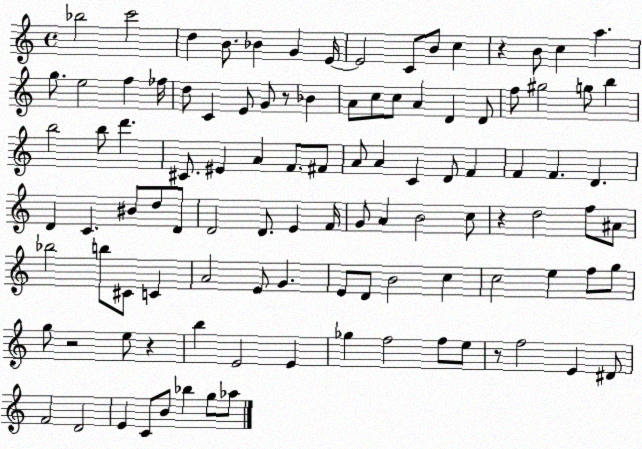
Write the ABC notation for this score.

X:1
T:
M:C
L:1/8
K:C
_b4 c'4 | d2 B3/2 _B2 G2 E/2- | E4 C B c2 | z2 B c2 a3 |
g3/2 e4 f2 _f/2 | d C2 E G z _B2 | A c c A2 D2 D | f ^g4 =g b2 |
b4 b d'3 | ^C3/2 ^E2 A2 F3/2 ^F | A A2 C2 D F2 | F2 F3 D3 |
D2 C3 ^B d D | D4 D3/2 E2 F/2 | G A2 B4 c | z2 d4 f ^A |
_b4 =b ^C =C2 | A4 E G3 | E D B4 c2 | c4 e2 f g |
g z4 e z2 | b2 E4 E2 | _g2 f4 f e | z f4 E2 ^D |
F4 D4 | E2 C B _b2 g _a |]